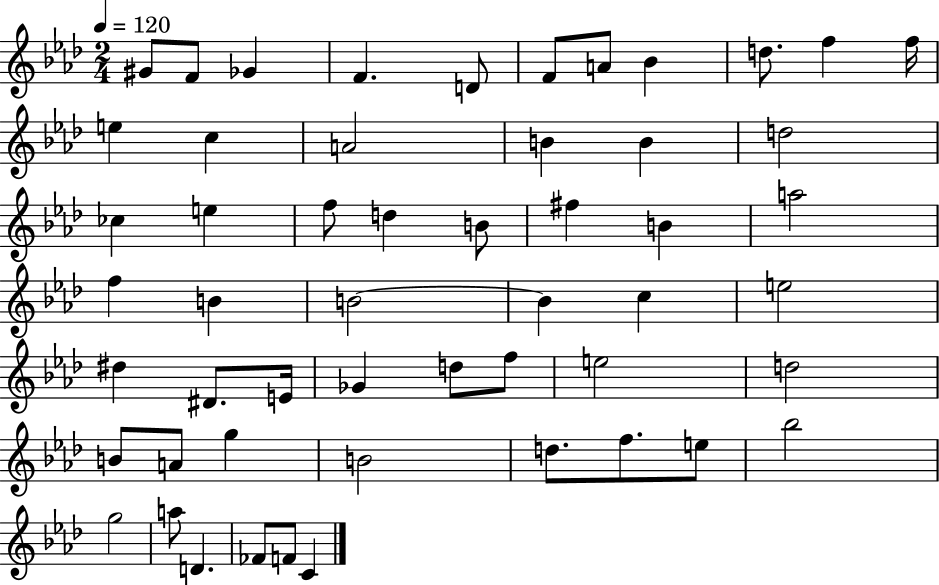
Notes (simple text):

G#4/e F4/e Gb4/q F4/q. D4/e F4/e A4/e Bb4/q D5/e. F5/q F5/s E5/q C5/q A4/h B4/q B4/q D5/h Cb5/q E5/q F5/e D5/q B4/e F#5/q B4/q A5/h F5/q B4/q B4/h B4/q C5/q E5/h D#5/q D#4/e. E4/s Gb4/q D5/e F5/e E5/h D5/h B4/e A4/e G5/q B4/h D5/e. F5/e. E5/e Bb5/h G5/h A5/e D4/q. Fb4/e F4/e C4/q